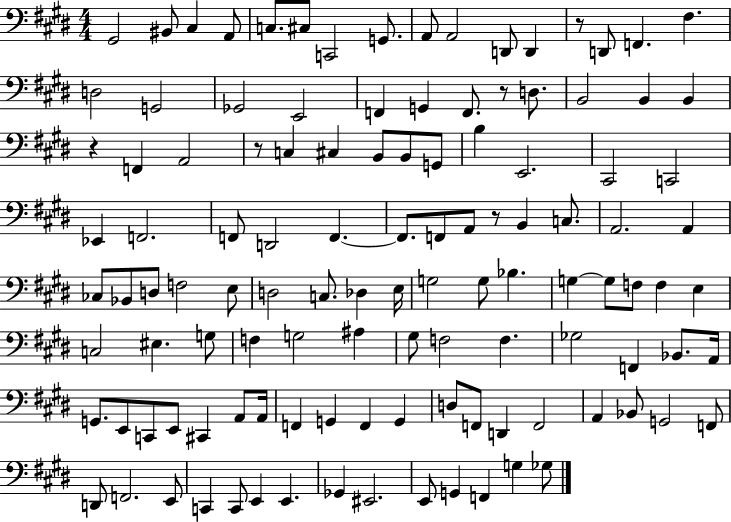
G#2/h B#2/e C#3/q A2/e C3/e. C#3/e C2/h G2/e. A2/e A2/h D2/e D2/q R/e D2/e F2/q. F#3/q. D3/h G2/h Gb2/h E2/h F2/q G2/q F2/e. R/e D3/e. B2/h B2/q B2/q R/q F2/q A2/h R/e C3/q C#3/q B2/e B2/e G2/e B3/q E2/h. C#2/h C2/h Eb2/q F2/h. F2/e D2/h F2/q. F2/e. F2/e A2/e R/e B2/q C3/e. A2/h. A2/q Cb3/e Bb2/e D3/e F3/h E3/e D3/h C3/e. Db3/q E3/s G3/h G3/e Bb3/q. G3/q G3/e F3/e F3/q E3/q C3/h E#3/q. G3/e F3/q G3/h A#3/q G#3/e F3/h F3/q. Gb3/h F2/q Bb2/e. A2/s G2/e. E2/e C2/e E2/e C#2/q A2/e A2/s F2/q G2/q F2/q G2/q D3/e F2/e D2/q F2/h A2/q Bb2/e G2/h F2/e D2/e F2/h. E2/e C2/q C2/e E2/q E2/q. Gb2/q E#2/h. E2/e G2/q F2/q G3/q Gb3/e